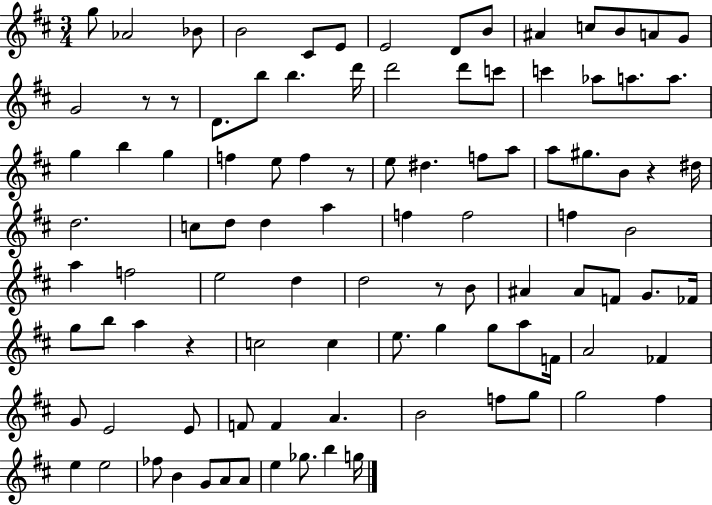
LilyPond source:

{
  \clef treble
  \numericTimeSignature
  \time 3/4
  \key d \major
  g''8 aes'2 bes'8 | b'2 cis'8 e'8 | e'2 d'8 b'8 | ais'4 c''8 b'8 a'8 g'8 | \break g'2 r8 r8 | d'8. b''8 b''4. d'''16 | d'''2 d'''8 c'''8 | c'''4 aes''8 a''8. a''8. | \break g''4 b''4 g''4 | f''4 e''8 f''4 r8 | e''8 dis''4. f''8 a''8 | a''8 gis''8. b'8 r4 dis''16 | \break d''2. | c''8 d''8 d''4 a''4 | f''4 f''2 | f''4 b'2 | \break a''4 f''2 | e''2 d''4 | d''2 r8 b'8 | ais'4 ais'8 f'8 g'8. fes'16 | \break g''8 b''8 a''4 r4 | c''2 c''4 | e''8. g''4 g''8 a''8 f'16 | a'2 fes'4 | \break g'8 e'2 e'8 | f'8 f'4 a'4. | b'2 f''8 g''8 | g''2 fis''4 | \break e''4 e''2 | fes''8 b'4 g'8 a'8 a'8 | e''4 ges''8. b''4 g''16 | \bar "|."
}